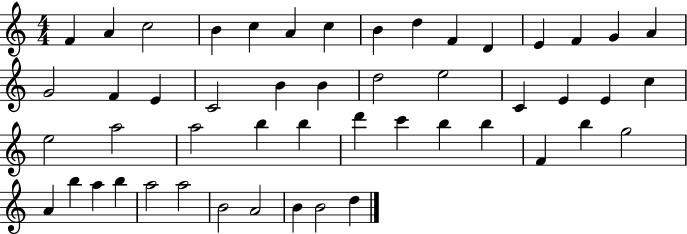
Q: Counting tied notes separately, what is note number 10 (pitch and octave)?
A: F4